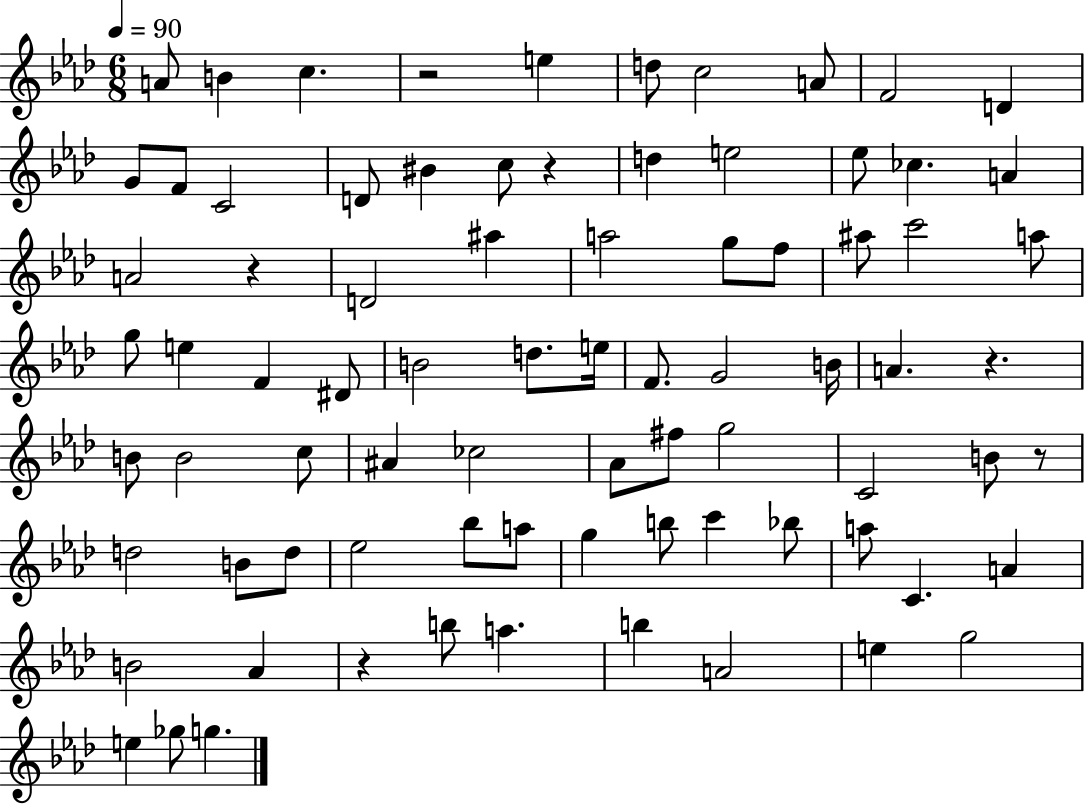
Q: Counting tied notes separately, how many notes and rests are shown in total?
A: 80